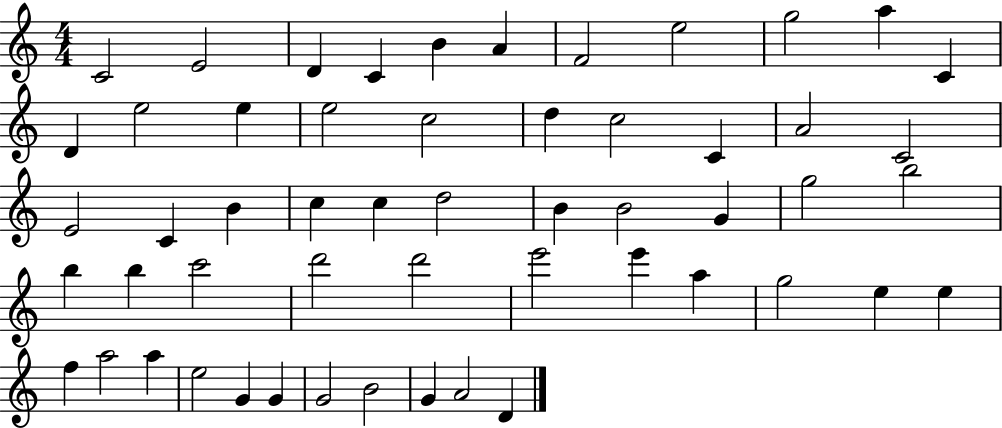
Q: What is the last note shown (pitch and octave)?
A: D4